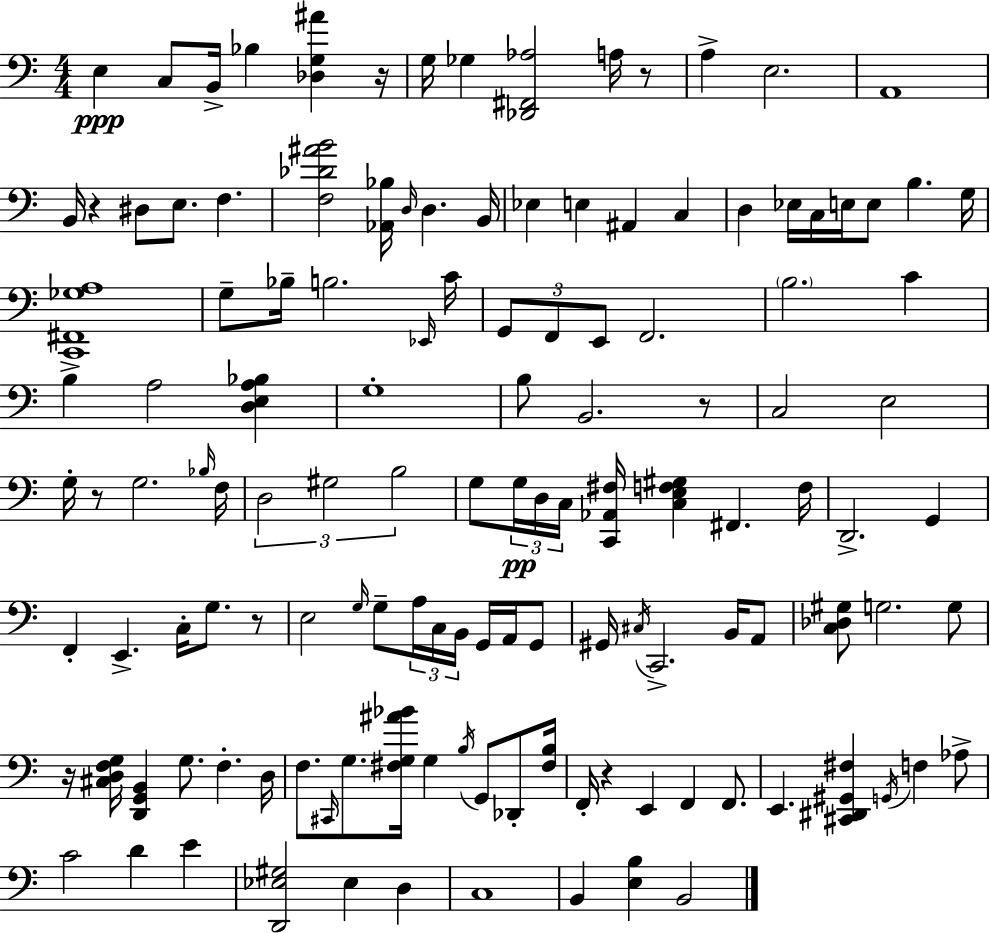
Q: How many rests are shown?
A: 8